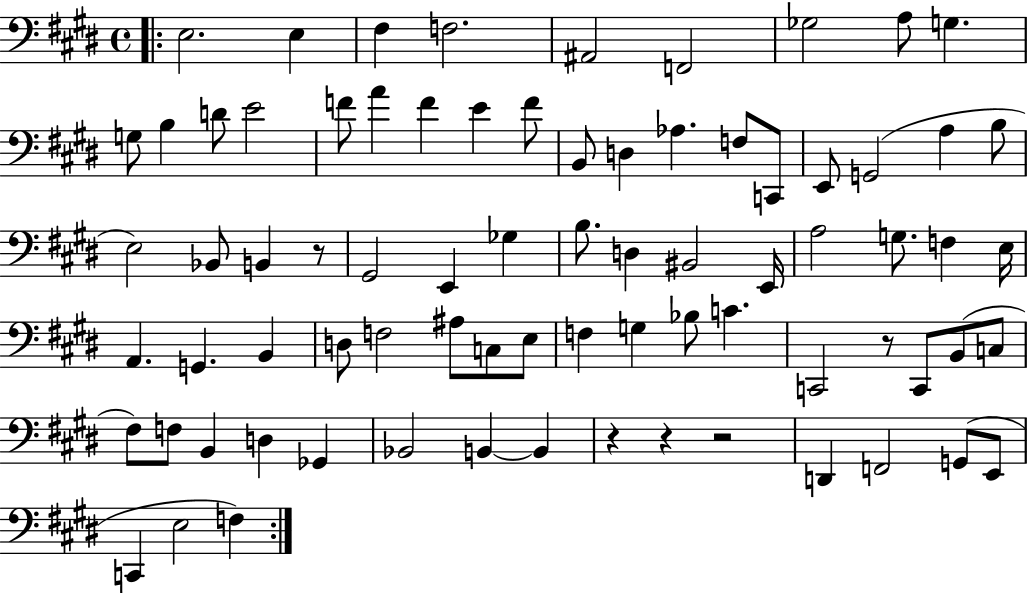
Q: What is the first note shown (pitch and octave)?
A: E3